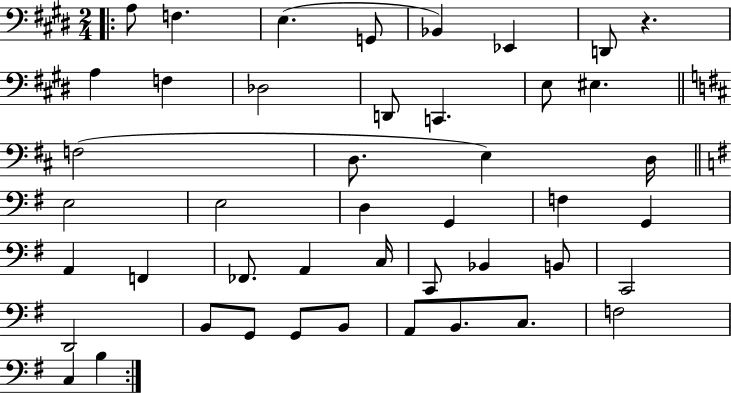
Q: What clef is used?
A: bass